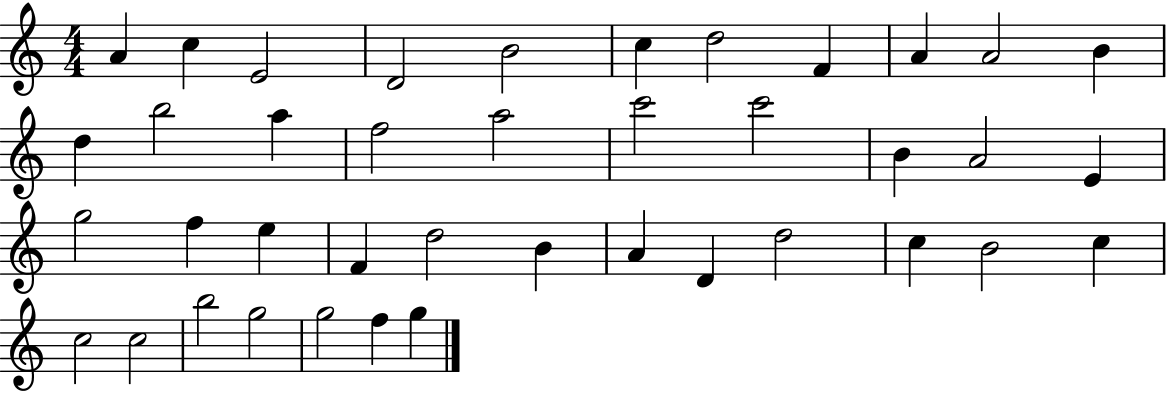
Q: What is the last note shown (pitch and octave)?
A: G5